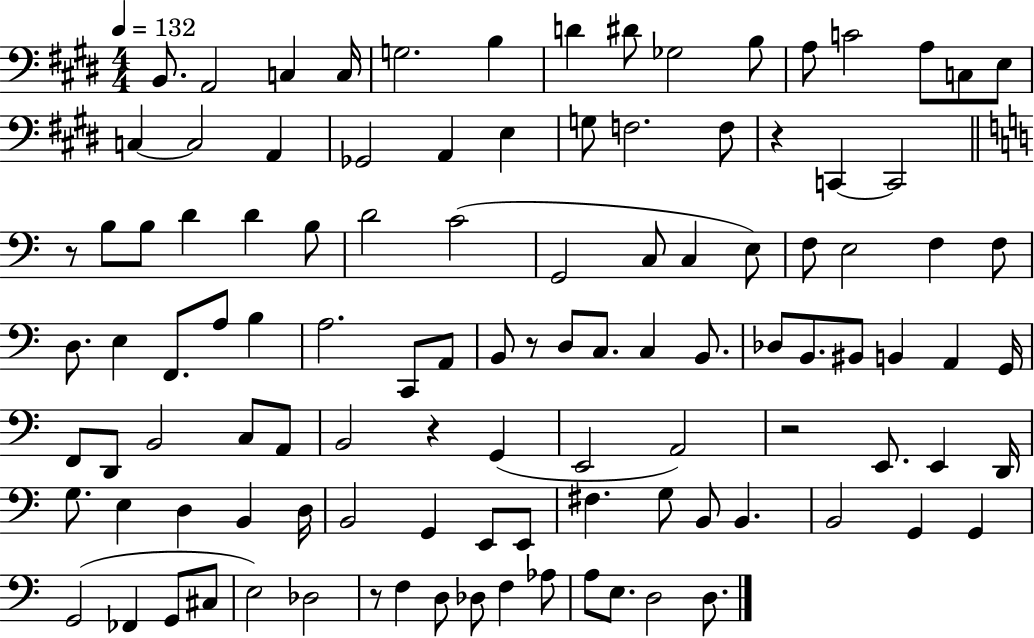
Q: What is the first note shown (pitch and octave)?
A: B2